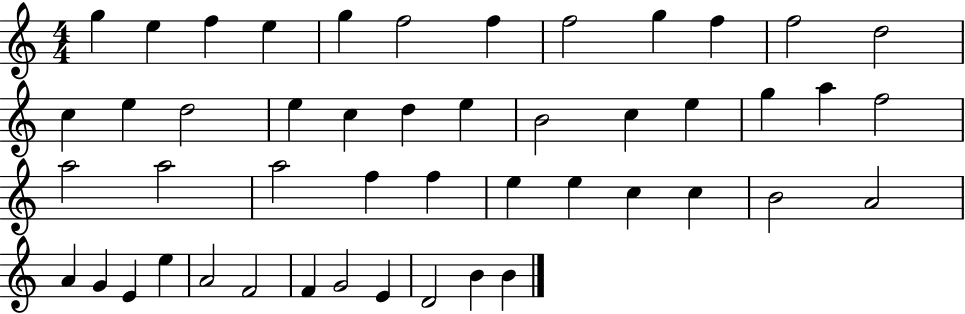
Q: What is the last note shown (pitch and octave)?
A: B4